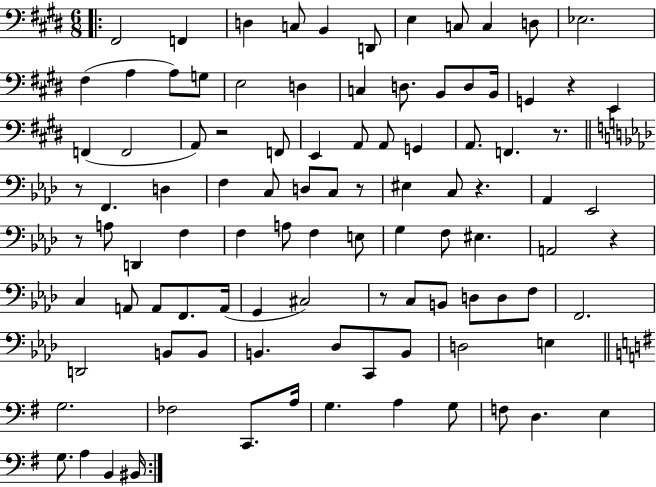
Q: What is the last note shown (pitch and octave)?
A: B#2